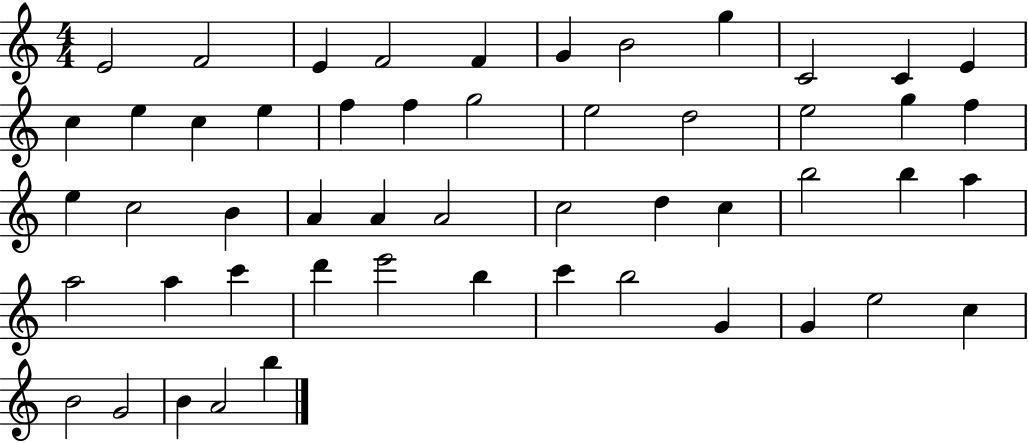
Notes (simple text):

E4/h F4/h E4/q F4/h F4/q G4/q B4/h G5/q C4/h C4/q E4/q C5/q E5/q C5/q E5/q F5/q F5/q G5/h E5/h D5/h E5/h G5/q F5/q E5/q C5/h B4/q A4/q A4/q A4/h C5/h D5/q C5/q B5/h B5/q A5/q A5/h A5/q C6/q D6/q E6/h B5/q C6/q B5/h G4/q G4/q E5/h C5/q B4/h G4/h B4/q A4/h B5/q